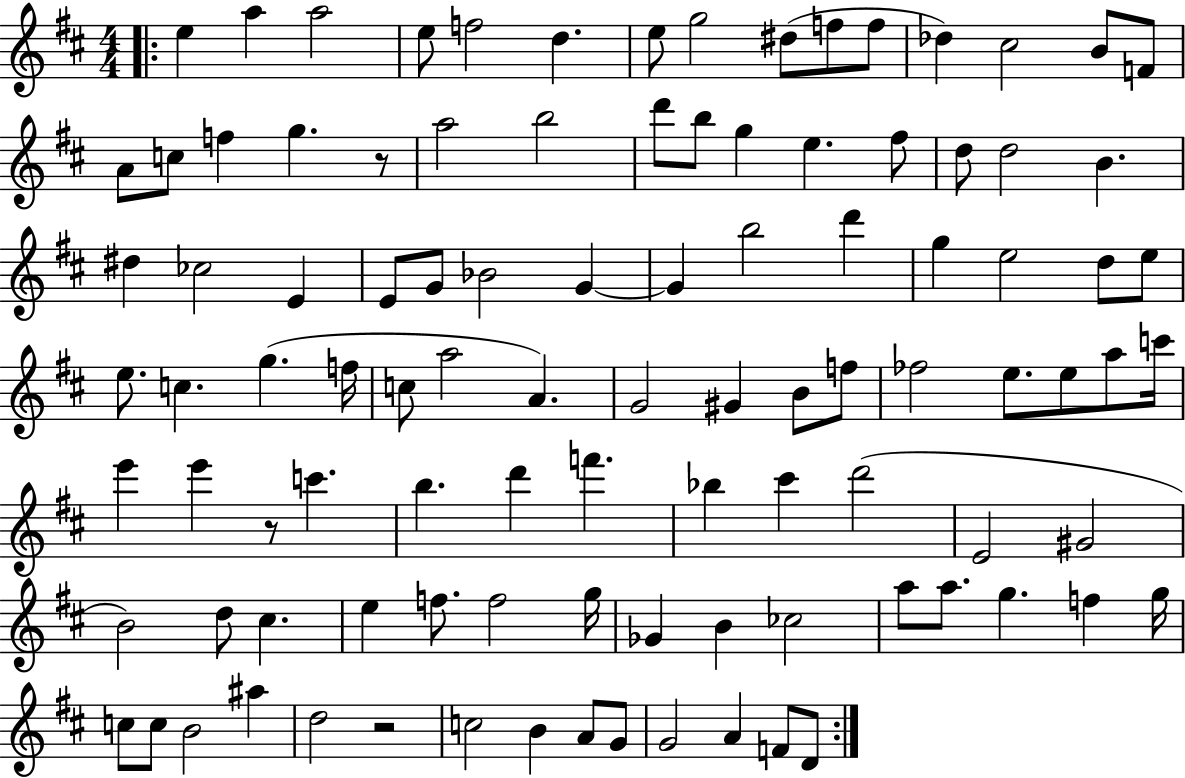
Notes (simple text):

E5/q A5/q A5/h E5/e F5/h D5/q. E5/e G5/h D#5/e F5/e F5/e Db5/q C#5/h B4/e F4/e A4/e C5/e F5/q G5/q. R/e A5/h B5/h D6/e B5/e G5/q E5/q. F#5/e D5/e D5/h B4/q. D#5/q Cb5/h E4/q E4/e G4/e Bb4/h G4/q G4/q B5/h D6/q G5/q E5/h D5/e E5/e E5/e. C5/q. G5/q. F5/s C5/e A5/h A4/q. G4/h G#4/q B4/e F5/e Fb5/h E5/e. E5/e A5/e C6/s E6/q E6/q R/e C6/q. B5/q. D6/q F6/q. Bb5/q C#6/q D6/h E4/h G#4/h B4/h D5/e C#5/q. E5/q F5/e. F5/h G5/s Gb4/q B4/q Cb5/h A5/e A5/e. G5/q. F5/q G5/s C5/e C5/e B4/h A#5/q D5/h R/h C5/h B4/q A4/e G4/e G4/h A4/q F4/e D4/e